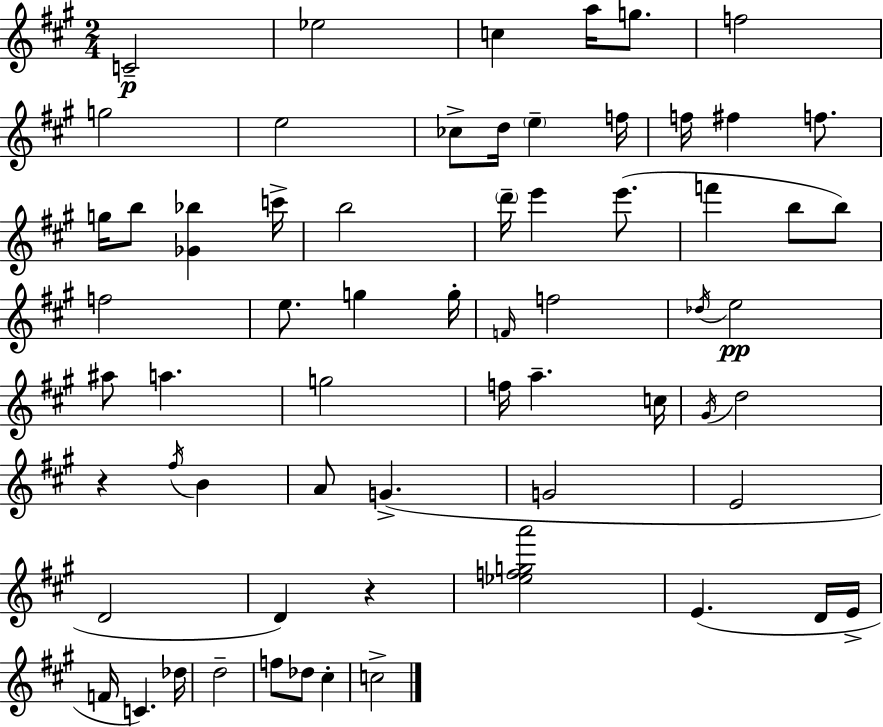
{
  \clef treble
  \numericTimeSignature
  \time 2/4
  \key a \major
  c'2--\p | ees''2 | c''4 a''16 g''8. | f''2 | \break g''2 | e''2 | ces''8-> d''16 \parenthesize e''4-- f''16 | f''16 fis''4 f''8. | \break g''16 b''8 <ges' bes''>4 c'''16-> | b''2 | \parenthesize d'''16-- e'''4 e'''8.( | f'''4 b''8 b''8) | \break f''2 | e''8. g''4 g''16-. | \grace { f'16 } f''2 | \acciaccatura { des''16 }\pp e''2 | \break ais''8 a''4. | g''2 | f''16 a''4.-- c''16 | \acciaccatura { gis'16 } d''2 | \break r4 \acciaccatura { fis''16 } b'4 | a'8 g'4.->( | g'2 | e'2 | \break d'2 | d'4) r4 | <ees'' f'' g'' a'''>2 | e'4.( d'16 e'16-> | \break f'16 c'4.) des''16 | d''2-- | f''8 des''8 cis''4-. | c''2-> | \break \bar "|."
}